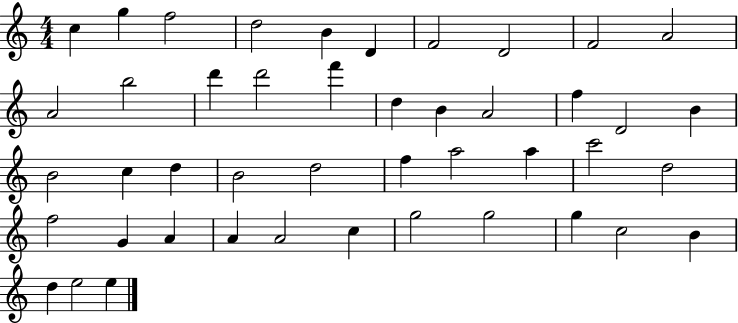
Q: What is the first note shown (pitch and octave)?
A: C5